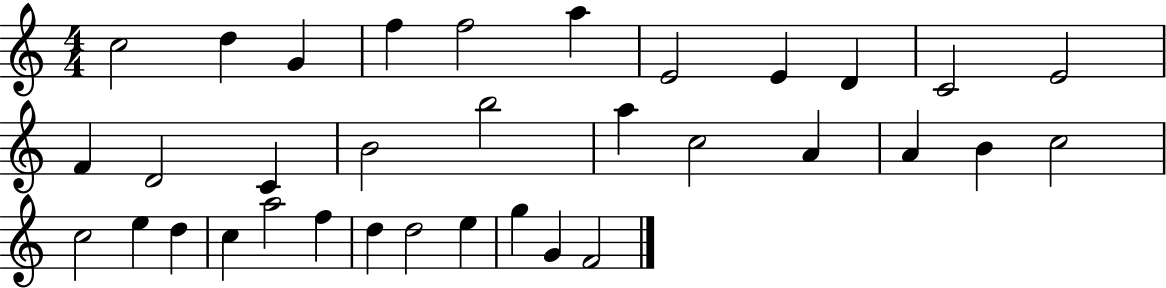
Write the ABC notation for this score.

X:1
T:
M:4/4
L:1/8
K:C
c4 d2 G2 | f2 f4 a2 | E4 E2 D2 | C4 E4 |
F2 D4 C2 | B4 b4 | a2 c4 A2 | A2 B2 c4 |
c4 e2 d2 | c2 a4 f2 | d2 d4 e2 | g2 G2 F4 |]